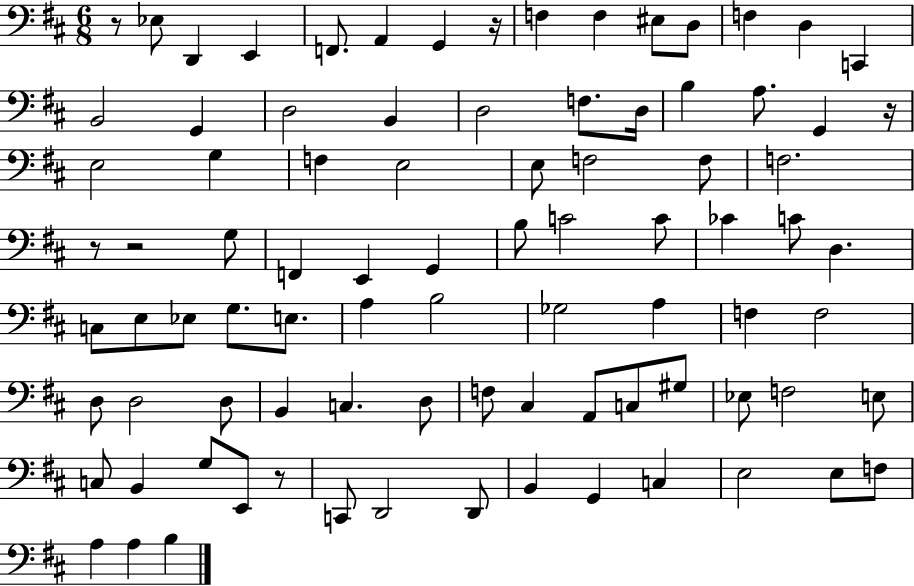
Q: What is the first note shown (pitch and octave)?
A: Eb3